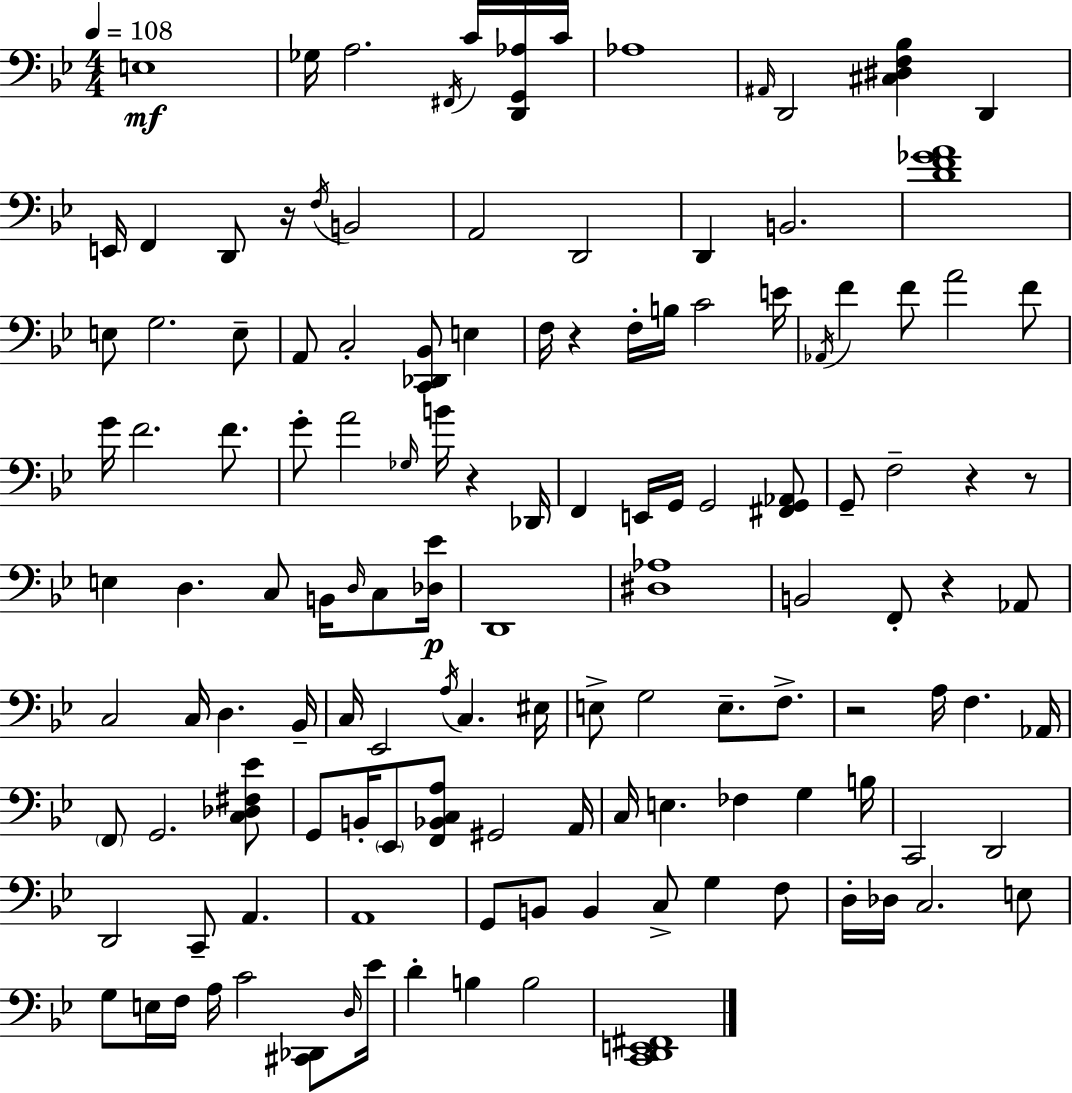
X:1
T:
M:4/4
L:1/8
Q:1/4=108
K:Bb clef=bass
!mf!=E,8 | _G,/2 A,6 {/^F,,/2} C/2 [D,,=G,,_A,]/2 C/2 | _A,8 | {^A,,/2} D,,4 [^C,^D,F,B,]2 =D,,2 |
=E,,/2 F,,2 D,, z/2 {/F,/2} =B,,4 | A,,4 D,,4 | D,,2 =B,,6 | [DF_GA]8 |
=E, G,6 !tenuto!=E, | A,, .C,4 [C,,_D,,B,,] =E,2 | F,/2 z2 .F,/2 =B,/2 C4 =E/2 | {/_A,,/2} F2 F =A4 F |
G/2 F6 F3/2 | .G A4 {_G,/2} =B/2 z2 _D,,/2 | F,,2 =E,,/2 G,,/2 G,,4 [^F,,G,,_A,,] | !tenuto!G,, !tenuto!F,4 z2 z |
=E,2 D,3 C, =B,,/2 {D,/2} C, !p![_D,_E]/2 | D,,8 | [^D,_A,]8 | =B,,4 .F,, z2 _A,, |
C,4 C,/2 D,3 !tenuto!B,,/2 | C,/2 E,,4 {/A,/2} C,3 ^E,/2 | !accent!=E, G,4 !tenuto!=E,3/2 !accent!F,3/2 | z4 A,/2 F,3 _A,,/2 |
F,, G,,6 [C,_D,^F,E] | G,, .=B,,/2 E,, [F,,_B,,C,A,] ^G,,4 A,,/2 | C,/2 =E,3 _F,2 G,2 =B,/2 | C,,4 D,,4 |
D,,4 !tenuto!C,, A,,3 | A,,8 | G,, =B,, =B,,2 !accent!C, G,2 F, | .D,/2 _D,/2 C,6 =E, |
G, =E,/2 F,/2 A,/2 C4 [^C,,_D,,] {=D,/2} _E/2 | .D2 =B,2 =B,4 | [C,,D,,=E,,^F,,]8 |]